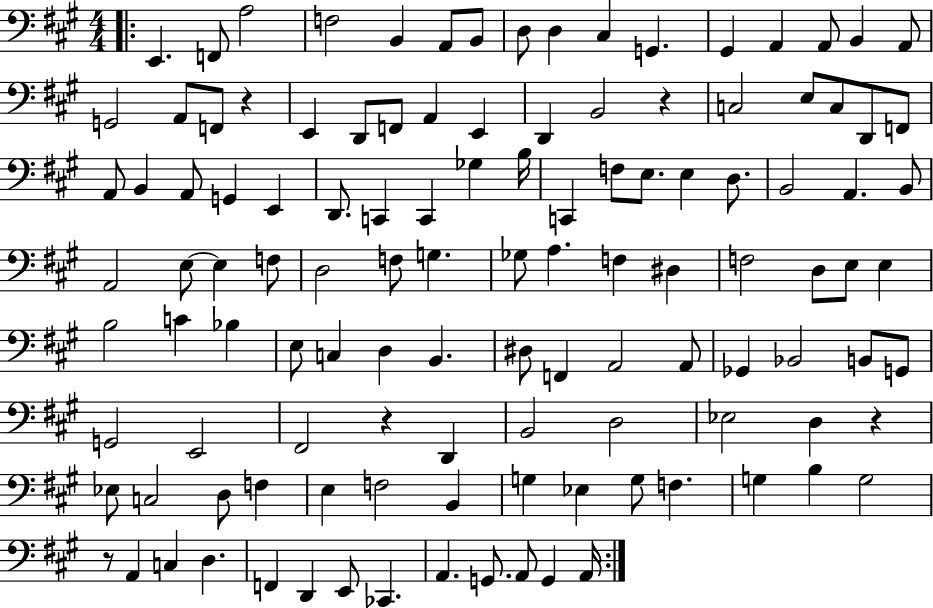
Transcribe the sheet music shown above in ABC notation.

X:1
T:
M:4/4
L:1/8
K:A clef=bass
|: E,,3 =F,, A,4 | =F,4 B,,2 A,, B,, | D, D,2 C,2 =G,,3 | G,,2 A,,2 A,, B,,2 A,, |
=G,,4 A,, =F,, z2 | E,,2 D,, =F,, A,,2 E,,2 | D,,2 B,,4 z2 | =C,4 E, =C, D,, =F,, |
A,, B,,2 A,, =G,,2 E,,2 | D,,3/2 =C,,2 =C,,2 _G,2 B,/2 | =C,,2 =F, E,3/2 E,2 D,3/2 | B,,4 A,,3 B,, |
A,,4 E,- E,2 =F, | D,4 =F, =G,3 | _G, A,3 =F,2 ^D,2 | =F,4 D, E, E,2 |
B,4 =C2 _B,2 | E, =C,2 D,2 B,,3 | ^D, =F,,2 A,,4 A,, | _G,,2 _B,,4 =B,, =G,, |
=G,,4 E,,4 | F,,4 z2 D,,2 | B,,4 D,4 | _E,4 D,2 z2 |
_E, =C,4 D, =F,2 | E,2 =F,4 B,,2 | =G,2 _E,2 =G, =F,3 | =G,2 B,2 =G,4 |
z A,,2 =C,2 D,3 | =F,,2 D,,2 E,, _C,,3 | A,,3 =G,,3/2 A,, =G,,2 A,,/2 :|